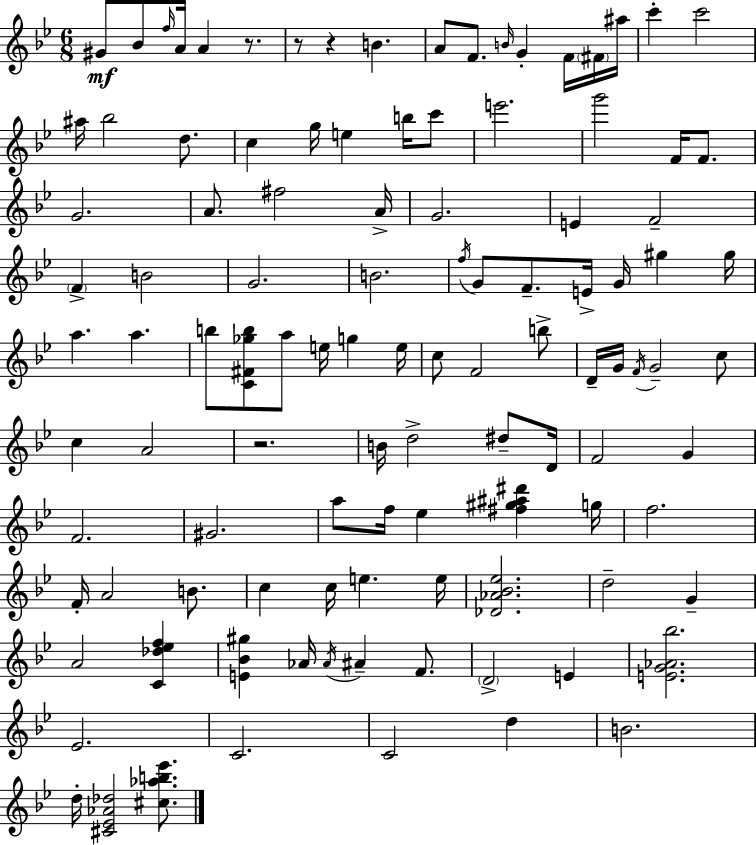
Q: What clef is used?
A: treble